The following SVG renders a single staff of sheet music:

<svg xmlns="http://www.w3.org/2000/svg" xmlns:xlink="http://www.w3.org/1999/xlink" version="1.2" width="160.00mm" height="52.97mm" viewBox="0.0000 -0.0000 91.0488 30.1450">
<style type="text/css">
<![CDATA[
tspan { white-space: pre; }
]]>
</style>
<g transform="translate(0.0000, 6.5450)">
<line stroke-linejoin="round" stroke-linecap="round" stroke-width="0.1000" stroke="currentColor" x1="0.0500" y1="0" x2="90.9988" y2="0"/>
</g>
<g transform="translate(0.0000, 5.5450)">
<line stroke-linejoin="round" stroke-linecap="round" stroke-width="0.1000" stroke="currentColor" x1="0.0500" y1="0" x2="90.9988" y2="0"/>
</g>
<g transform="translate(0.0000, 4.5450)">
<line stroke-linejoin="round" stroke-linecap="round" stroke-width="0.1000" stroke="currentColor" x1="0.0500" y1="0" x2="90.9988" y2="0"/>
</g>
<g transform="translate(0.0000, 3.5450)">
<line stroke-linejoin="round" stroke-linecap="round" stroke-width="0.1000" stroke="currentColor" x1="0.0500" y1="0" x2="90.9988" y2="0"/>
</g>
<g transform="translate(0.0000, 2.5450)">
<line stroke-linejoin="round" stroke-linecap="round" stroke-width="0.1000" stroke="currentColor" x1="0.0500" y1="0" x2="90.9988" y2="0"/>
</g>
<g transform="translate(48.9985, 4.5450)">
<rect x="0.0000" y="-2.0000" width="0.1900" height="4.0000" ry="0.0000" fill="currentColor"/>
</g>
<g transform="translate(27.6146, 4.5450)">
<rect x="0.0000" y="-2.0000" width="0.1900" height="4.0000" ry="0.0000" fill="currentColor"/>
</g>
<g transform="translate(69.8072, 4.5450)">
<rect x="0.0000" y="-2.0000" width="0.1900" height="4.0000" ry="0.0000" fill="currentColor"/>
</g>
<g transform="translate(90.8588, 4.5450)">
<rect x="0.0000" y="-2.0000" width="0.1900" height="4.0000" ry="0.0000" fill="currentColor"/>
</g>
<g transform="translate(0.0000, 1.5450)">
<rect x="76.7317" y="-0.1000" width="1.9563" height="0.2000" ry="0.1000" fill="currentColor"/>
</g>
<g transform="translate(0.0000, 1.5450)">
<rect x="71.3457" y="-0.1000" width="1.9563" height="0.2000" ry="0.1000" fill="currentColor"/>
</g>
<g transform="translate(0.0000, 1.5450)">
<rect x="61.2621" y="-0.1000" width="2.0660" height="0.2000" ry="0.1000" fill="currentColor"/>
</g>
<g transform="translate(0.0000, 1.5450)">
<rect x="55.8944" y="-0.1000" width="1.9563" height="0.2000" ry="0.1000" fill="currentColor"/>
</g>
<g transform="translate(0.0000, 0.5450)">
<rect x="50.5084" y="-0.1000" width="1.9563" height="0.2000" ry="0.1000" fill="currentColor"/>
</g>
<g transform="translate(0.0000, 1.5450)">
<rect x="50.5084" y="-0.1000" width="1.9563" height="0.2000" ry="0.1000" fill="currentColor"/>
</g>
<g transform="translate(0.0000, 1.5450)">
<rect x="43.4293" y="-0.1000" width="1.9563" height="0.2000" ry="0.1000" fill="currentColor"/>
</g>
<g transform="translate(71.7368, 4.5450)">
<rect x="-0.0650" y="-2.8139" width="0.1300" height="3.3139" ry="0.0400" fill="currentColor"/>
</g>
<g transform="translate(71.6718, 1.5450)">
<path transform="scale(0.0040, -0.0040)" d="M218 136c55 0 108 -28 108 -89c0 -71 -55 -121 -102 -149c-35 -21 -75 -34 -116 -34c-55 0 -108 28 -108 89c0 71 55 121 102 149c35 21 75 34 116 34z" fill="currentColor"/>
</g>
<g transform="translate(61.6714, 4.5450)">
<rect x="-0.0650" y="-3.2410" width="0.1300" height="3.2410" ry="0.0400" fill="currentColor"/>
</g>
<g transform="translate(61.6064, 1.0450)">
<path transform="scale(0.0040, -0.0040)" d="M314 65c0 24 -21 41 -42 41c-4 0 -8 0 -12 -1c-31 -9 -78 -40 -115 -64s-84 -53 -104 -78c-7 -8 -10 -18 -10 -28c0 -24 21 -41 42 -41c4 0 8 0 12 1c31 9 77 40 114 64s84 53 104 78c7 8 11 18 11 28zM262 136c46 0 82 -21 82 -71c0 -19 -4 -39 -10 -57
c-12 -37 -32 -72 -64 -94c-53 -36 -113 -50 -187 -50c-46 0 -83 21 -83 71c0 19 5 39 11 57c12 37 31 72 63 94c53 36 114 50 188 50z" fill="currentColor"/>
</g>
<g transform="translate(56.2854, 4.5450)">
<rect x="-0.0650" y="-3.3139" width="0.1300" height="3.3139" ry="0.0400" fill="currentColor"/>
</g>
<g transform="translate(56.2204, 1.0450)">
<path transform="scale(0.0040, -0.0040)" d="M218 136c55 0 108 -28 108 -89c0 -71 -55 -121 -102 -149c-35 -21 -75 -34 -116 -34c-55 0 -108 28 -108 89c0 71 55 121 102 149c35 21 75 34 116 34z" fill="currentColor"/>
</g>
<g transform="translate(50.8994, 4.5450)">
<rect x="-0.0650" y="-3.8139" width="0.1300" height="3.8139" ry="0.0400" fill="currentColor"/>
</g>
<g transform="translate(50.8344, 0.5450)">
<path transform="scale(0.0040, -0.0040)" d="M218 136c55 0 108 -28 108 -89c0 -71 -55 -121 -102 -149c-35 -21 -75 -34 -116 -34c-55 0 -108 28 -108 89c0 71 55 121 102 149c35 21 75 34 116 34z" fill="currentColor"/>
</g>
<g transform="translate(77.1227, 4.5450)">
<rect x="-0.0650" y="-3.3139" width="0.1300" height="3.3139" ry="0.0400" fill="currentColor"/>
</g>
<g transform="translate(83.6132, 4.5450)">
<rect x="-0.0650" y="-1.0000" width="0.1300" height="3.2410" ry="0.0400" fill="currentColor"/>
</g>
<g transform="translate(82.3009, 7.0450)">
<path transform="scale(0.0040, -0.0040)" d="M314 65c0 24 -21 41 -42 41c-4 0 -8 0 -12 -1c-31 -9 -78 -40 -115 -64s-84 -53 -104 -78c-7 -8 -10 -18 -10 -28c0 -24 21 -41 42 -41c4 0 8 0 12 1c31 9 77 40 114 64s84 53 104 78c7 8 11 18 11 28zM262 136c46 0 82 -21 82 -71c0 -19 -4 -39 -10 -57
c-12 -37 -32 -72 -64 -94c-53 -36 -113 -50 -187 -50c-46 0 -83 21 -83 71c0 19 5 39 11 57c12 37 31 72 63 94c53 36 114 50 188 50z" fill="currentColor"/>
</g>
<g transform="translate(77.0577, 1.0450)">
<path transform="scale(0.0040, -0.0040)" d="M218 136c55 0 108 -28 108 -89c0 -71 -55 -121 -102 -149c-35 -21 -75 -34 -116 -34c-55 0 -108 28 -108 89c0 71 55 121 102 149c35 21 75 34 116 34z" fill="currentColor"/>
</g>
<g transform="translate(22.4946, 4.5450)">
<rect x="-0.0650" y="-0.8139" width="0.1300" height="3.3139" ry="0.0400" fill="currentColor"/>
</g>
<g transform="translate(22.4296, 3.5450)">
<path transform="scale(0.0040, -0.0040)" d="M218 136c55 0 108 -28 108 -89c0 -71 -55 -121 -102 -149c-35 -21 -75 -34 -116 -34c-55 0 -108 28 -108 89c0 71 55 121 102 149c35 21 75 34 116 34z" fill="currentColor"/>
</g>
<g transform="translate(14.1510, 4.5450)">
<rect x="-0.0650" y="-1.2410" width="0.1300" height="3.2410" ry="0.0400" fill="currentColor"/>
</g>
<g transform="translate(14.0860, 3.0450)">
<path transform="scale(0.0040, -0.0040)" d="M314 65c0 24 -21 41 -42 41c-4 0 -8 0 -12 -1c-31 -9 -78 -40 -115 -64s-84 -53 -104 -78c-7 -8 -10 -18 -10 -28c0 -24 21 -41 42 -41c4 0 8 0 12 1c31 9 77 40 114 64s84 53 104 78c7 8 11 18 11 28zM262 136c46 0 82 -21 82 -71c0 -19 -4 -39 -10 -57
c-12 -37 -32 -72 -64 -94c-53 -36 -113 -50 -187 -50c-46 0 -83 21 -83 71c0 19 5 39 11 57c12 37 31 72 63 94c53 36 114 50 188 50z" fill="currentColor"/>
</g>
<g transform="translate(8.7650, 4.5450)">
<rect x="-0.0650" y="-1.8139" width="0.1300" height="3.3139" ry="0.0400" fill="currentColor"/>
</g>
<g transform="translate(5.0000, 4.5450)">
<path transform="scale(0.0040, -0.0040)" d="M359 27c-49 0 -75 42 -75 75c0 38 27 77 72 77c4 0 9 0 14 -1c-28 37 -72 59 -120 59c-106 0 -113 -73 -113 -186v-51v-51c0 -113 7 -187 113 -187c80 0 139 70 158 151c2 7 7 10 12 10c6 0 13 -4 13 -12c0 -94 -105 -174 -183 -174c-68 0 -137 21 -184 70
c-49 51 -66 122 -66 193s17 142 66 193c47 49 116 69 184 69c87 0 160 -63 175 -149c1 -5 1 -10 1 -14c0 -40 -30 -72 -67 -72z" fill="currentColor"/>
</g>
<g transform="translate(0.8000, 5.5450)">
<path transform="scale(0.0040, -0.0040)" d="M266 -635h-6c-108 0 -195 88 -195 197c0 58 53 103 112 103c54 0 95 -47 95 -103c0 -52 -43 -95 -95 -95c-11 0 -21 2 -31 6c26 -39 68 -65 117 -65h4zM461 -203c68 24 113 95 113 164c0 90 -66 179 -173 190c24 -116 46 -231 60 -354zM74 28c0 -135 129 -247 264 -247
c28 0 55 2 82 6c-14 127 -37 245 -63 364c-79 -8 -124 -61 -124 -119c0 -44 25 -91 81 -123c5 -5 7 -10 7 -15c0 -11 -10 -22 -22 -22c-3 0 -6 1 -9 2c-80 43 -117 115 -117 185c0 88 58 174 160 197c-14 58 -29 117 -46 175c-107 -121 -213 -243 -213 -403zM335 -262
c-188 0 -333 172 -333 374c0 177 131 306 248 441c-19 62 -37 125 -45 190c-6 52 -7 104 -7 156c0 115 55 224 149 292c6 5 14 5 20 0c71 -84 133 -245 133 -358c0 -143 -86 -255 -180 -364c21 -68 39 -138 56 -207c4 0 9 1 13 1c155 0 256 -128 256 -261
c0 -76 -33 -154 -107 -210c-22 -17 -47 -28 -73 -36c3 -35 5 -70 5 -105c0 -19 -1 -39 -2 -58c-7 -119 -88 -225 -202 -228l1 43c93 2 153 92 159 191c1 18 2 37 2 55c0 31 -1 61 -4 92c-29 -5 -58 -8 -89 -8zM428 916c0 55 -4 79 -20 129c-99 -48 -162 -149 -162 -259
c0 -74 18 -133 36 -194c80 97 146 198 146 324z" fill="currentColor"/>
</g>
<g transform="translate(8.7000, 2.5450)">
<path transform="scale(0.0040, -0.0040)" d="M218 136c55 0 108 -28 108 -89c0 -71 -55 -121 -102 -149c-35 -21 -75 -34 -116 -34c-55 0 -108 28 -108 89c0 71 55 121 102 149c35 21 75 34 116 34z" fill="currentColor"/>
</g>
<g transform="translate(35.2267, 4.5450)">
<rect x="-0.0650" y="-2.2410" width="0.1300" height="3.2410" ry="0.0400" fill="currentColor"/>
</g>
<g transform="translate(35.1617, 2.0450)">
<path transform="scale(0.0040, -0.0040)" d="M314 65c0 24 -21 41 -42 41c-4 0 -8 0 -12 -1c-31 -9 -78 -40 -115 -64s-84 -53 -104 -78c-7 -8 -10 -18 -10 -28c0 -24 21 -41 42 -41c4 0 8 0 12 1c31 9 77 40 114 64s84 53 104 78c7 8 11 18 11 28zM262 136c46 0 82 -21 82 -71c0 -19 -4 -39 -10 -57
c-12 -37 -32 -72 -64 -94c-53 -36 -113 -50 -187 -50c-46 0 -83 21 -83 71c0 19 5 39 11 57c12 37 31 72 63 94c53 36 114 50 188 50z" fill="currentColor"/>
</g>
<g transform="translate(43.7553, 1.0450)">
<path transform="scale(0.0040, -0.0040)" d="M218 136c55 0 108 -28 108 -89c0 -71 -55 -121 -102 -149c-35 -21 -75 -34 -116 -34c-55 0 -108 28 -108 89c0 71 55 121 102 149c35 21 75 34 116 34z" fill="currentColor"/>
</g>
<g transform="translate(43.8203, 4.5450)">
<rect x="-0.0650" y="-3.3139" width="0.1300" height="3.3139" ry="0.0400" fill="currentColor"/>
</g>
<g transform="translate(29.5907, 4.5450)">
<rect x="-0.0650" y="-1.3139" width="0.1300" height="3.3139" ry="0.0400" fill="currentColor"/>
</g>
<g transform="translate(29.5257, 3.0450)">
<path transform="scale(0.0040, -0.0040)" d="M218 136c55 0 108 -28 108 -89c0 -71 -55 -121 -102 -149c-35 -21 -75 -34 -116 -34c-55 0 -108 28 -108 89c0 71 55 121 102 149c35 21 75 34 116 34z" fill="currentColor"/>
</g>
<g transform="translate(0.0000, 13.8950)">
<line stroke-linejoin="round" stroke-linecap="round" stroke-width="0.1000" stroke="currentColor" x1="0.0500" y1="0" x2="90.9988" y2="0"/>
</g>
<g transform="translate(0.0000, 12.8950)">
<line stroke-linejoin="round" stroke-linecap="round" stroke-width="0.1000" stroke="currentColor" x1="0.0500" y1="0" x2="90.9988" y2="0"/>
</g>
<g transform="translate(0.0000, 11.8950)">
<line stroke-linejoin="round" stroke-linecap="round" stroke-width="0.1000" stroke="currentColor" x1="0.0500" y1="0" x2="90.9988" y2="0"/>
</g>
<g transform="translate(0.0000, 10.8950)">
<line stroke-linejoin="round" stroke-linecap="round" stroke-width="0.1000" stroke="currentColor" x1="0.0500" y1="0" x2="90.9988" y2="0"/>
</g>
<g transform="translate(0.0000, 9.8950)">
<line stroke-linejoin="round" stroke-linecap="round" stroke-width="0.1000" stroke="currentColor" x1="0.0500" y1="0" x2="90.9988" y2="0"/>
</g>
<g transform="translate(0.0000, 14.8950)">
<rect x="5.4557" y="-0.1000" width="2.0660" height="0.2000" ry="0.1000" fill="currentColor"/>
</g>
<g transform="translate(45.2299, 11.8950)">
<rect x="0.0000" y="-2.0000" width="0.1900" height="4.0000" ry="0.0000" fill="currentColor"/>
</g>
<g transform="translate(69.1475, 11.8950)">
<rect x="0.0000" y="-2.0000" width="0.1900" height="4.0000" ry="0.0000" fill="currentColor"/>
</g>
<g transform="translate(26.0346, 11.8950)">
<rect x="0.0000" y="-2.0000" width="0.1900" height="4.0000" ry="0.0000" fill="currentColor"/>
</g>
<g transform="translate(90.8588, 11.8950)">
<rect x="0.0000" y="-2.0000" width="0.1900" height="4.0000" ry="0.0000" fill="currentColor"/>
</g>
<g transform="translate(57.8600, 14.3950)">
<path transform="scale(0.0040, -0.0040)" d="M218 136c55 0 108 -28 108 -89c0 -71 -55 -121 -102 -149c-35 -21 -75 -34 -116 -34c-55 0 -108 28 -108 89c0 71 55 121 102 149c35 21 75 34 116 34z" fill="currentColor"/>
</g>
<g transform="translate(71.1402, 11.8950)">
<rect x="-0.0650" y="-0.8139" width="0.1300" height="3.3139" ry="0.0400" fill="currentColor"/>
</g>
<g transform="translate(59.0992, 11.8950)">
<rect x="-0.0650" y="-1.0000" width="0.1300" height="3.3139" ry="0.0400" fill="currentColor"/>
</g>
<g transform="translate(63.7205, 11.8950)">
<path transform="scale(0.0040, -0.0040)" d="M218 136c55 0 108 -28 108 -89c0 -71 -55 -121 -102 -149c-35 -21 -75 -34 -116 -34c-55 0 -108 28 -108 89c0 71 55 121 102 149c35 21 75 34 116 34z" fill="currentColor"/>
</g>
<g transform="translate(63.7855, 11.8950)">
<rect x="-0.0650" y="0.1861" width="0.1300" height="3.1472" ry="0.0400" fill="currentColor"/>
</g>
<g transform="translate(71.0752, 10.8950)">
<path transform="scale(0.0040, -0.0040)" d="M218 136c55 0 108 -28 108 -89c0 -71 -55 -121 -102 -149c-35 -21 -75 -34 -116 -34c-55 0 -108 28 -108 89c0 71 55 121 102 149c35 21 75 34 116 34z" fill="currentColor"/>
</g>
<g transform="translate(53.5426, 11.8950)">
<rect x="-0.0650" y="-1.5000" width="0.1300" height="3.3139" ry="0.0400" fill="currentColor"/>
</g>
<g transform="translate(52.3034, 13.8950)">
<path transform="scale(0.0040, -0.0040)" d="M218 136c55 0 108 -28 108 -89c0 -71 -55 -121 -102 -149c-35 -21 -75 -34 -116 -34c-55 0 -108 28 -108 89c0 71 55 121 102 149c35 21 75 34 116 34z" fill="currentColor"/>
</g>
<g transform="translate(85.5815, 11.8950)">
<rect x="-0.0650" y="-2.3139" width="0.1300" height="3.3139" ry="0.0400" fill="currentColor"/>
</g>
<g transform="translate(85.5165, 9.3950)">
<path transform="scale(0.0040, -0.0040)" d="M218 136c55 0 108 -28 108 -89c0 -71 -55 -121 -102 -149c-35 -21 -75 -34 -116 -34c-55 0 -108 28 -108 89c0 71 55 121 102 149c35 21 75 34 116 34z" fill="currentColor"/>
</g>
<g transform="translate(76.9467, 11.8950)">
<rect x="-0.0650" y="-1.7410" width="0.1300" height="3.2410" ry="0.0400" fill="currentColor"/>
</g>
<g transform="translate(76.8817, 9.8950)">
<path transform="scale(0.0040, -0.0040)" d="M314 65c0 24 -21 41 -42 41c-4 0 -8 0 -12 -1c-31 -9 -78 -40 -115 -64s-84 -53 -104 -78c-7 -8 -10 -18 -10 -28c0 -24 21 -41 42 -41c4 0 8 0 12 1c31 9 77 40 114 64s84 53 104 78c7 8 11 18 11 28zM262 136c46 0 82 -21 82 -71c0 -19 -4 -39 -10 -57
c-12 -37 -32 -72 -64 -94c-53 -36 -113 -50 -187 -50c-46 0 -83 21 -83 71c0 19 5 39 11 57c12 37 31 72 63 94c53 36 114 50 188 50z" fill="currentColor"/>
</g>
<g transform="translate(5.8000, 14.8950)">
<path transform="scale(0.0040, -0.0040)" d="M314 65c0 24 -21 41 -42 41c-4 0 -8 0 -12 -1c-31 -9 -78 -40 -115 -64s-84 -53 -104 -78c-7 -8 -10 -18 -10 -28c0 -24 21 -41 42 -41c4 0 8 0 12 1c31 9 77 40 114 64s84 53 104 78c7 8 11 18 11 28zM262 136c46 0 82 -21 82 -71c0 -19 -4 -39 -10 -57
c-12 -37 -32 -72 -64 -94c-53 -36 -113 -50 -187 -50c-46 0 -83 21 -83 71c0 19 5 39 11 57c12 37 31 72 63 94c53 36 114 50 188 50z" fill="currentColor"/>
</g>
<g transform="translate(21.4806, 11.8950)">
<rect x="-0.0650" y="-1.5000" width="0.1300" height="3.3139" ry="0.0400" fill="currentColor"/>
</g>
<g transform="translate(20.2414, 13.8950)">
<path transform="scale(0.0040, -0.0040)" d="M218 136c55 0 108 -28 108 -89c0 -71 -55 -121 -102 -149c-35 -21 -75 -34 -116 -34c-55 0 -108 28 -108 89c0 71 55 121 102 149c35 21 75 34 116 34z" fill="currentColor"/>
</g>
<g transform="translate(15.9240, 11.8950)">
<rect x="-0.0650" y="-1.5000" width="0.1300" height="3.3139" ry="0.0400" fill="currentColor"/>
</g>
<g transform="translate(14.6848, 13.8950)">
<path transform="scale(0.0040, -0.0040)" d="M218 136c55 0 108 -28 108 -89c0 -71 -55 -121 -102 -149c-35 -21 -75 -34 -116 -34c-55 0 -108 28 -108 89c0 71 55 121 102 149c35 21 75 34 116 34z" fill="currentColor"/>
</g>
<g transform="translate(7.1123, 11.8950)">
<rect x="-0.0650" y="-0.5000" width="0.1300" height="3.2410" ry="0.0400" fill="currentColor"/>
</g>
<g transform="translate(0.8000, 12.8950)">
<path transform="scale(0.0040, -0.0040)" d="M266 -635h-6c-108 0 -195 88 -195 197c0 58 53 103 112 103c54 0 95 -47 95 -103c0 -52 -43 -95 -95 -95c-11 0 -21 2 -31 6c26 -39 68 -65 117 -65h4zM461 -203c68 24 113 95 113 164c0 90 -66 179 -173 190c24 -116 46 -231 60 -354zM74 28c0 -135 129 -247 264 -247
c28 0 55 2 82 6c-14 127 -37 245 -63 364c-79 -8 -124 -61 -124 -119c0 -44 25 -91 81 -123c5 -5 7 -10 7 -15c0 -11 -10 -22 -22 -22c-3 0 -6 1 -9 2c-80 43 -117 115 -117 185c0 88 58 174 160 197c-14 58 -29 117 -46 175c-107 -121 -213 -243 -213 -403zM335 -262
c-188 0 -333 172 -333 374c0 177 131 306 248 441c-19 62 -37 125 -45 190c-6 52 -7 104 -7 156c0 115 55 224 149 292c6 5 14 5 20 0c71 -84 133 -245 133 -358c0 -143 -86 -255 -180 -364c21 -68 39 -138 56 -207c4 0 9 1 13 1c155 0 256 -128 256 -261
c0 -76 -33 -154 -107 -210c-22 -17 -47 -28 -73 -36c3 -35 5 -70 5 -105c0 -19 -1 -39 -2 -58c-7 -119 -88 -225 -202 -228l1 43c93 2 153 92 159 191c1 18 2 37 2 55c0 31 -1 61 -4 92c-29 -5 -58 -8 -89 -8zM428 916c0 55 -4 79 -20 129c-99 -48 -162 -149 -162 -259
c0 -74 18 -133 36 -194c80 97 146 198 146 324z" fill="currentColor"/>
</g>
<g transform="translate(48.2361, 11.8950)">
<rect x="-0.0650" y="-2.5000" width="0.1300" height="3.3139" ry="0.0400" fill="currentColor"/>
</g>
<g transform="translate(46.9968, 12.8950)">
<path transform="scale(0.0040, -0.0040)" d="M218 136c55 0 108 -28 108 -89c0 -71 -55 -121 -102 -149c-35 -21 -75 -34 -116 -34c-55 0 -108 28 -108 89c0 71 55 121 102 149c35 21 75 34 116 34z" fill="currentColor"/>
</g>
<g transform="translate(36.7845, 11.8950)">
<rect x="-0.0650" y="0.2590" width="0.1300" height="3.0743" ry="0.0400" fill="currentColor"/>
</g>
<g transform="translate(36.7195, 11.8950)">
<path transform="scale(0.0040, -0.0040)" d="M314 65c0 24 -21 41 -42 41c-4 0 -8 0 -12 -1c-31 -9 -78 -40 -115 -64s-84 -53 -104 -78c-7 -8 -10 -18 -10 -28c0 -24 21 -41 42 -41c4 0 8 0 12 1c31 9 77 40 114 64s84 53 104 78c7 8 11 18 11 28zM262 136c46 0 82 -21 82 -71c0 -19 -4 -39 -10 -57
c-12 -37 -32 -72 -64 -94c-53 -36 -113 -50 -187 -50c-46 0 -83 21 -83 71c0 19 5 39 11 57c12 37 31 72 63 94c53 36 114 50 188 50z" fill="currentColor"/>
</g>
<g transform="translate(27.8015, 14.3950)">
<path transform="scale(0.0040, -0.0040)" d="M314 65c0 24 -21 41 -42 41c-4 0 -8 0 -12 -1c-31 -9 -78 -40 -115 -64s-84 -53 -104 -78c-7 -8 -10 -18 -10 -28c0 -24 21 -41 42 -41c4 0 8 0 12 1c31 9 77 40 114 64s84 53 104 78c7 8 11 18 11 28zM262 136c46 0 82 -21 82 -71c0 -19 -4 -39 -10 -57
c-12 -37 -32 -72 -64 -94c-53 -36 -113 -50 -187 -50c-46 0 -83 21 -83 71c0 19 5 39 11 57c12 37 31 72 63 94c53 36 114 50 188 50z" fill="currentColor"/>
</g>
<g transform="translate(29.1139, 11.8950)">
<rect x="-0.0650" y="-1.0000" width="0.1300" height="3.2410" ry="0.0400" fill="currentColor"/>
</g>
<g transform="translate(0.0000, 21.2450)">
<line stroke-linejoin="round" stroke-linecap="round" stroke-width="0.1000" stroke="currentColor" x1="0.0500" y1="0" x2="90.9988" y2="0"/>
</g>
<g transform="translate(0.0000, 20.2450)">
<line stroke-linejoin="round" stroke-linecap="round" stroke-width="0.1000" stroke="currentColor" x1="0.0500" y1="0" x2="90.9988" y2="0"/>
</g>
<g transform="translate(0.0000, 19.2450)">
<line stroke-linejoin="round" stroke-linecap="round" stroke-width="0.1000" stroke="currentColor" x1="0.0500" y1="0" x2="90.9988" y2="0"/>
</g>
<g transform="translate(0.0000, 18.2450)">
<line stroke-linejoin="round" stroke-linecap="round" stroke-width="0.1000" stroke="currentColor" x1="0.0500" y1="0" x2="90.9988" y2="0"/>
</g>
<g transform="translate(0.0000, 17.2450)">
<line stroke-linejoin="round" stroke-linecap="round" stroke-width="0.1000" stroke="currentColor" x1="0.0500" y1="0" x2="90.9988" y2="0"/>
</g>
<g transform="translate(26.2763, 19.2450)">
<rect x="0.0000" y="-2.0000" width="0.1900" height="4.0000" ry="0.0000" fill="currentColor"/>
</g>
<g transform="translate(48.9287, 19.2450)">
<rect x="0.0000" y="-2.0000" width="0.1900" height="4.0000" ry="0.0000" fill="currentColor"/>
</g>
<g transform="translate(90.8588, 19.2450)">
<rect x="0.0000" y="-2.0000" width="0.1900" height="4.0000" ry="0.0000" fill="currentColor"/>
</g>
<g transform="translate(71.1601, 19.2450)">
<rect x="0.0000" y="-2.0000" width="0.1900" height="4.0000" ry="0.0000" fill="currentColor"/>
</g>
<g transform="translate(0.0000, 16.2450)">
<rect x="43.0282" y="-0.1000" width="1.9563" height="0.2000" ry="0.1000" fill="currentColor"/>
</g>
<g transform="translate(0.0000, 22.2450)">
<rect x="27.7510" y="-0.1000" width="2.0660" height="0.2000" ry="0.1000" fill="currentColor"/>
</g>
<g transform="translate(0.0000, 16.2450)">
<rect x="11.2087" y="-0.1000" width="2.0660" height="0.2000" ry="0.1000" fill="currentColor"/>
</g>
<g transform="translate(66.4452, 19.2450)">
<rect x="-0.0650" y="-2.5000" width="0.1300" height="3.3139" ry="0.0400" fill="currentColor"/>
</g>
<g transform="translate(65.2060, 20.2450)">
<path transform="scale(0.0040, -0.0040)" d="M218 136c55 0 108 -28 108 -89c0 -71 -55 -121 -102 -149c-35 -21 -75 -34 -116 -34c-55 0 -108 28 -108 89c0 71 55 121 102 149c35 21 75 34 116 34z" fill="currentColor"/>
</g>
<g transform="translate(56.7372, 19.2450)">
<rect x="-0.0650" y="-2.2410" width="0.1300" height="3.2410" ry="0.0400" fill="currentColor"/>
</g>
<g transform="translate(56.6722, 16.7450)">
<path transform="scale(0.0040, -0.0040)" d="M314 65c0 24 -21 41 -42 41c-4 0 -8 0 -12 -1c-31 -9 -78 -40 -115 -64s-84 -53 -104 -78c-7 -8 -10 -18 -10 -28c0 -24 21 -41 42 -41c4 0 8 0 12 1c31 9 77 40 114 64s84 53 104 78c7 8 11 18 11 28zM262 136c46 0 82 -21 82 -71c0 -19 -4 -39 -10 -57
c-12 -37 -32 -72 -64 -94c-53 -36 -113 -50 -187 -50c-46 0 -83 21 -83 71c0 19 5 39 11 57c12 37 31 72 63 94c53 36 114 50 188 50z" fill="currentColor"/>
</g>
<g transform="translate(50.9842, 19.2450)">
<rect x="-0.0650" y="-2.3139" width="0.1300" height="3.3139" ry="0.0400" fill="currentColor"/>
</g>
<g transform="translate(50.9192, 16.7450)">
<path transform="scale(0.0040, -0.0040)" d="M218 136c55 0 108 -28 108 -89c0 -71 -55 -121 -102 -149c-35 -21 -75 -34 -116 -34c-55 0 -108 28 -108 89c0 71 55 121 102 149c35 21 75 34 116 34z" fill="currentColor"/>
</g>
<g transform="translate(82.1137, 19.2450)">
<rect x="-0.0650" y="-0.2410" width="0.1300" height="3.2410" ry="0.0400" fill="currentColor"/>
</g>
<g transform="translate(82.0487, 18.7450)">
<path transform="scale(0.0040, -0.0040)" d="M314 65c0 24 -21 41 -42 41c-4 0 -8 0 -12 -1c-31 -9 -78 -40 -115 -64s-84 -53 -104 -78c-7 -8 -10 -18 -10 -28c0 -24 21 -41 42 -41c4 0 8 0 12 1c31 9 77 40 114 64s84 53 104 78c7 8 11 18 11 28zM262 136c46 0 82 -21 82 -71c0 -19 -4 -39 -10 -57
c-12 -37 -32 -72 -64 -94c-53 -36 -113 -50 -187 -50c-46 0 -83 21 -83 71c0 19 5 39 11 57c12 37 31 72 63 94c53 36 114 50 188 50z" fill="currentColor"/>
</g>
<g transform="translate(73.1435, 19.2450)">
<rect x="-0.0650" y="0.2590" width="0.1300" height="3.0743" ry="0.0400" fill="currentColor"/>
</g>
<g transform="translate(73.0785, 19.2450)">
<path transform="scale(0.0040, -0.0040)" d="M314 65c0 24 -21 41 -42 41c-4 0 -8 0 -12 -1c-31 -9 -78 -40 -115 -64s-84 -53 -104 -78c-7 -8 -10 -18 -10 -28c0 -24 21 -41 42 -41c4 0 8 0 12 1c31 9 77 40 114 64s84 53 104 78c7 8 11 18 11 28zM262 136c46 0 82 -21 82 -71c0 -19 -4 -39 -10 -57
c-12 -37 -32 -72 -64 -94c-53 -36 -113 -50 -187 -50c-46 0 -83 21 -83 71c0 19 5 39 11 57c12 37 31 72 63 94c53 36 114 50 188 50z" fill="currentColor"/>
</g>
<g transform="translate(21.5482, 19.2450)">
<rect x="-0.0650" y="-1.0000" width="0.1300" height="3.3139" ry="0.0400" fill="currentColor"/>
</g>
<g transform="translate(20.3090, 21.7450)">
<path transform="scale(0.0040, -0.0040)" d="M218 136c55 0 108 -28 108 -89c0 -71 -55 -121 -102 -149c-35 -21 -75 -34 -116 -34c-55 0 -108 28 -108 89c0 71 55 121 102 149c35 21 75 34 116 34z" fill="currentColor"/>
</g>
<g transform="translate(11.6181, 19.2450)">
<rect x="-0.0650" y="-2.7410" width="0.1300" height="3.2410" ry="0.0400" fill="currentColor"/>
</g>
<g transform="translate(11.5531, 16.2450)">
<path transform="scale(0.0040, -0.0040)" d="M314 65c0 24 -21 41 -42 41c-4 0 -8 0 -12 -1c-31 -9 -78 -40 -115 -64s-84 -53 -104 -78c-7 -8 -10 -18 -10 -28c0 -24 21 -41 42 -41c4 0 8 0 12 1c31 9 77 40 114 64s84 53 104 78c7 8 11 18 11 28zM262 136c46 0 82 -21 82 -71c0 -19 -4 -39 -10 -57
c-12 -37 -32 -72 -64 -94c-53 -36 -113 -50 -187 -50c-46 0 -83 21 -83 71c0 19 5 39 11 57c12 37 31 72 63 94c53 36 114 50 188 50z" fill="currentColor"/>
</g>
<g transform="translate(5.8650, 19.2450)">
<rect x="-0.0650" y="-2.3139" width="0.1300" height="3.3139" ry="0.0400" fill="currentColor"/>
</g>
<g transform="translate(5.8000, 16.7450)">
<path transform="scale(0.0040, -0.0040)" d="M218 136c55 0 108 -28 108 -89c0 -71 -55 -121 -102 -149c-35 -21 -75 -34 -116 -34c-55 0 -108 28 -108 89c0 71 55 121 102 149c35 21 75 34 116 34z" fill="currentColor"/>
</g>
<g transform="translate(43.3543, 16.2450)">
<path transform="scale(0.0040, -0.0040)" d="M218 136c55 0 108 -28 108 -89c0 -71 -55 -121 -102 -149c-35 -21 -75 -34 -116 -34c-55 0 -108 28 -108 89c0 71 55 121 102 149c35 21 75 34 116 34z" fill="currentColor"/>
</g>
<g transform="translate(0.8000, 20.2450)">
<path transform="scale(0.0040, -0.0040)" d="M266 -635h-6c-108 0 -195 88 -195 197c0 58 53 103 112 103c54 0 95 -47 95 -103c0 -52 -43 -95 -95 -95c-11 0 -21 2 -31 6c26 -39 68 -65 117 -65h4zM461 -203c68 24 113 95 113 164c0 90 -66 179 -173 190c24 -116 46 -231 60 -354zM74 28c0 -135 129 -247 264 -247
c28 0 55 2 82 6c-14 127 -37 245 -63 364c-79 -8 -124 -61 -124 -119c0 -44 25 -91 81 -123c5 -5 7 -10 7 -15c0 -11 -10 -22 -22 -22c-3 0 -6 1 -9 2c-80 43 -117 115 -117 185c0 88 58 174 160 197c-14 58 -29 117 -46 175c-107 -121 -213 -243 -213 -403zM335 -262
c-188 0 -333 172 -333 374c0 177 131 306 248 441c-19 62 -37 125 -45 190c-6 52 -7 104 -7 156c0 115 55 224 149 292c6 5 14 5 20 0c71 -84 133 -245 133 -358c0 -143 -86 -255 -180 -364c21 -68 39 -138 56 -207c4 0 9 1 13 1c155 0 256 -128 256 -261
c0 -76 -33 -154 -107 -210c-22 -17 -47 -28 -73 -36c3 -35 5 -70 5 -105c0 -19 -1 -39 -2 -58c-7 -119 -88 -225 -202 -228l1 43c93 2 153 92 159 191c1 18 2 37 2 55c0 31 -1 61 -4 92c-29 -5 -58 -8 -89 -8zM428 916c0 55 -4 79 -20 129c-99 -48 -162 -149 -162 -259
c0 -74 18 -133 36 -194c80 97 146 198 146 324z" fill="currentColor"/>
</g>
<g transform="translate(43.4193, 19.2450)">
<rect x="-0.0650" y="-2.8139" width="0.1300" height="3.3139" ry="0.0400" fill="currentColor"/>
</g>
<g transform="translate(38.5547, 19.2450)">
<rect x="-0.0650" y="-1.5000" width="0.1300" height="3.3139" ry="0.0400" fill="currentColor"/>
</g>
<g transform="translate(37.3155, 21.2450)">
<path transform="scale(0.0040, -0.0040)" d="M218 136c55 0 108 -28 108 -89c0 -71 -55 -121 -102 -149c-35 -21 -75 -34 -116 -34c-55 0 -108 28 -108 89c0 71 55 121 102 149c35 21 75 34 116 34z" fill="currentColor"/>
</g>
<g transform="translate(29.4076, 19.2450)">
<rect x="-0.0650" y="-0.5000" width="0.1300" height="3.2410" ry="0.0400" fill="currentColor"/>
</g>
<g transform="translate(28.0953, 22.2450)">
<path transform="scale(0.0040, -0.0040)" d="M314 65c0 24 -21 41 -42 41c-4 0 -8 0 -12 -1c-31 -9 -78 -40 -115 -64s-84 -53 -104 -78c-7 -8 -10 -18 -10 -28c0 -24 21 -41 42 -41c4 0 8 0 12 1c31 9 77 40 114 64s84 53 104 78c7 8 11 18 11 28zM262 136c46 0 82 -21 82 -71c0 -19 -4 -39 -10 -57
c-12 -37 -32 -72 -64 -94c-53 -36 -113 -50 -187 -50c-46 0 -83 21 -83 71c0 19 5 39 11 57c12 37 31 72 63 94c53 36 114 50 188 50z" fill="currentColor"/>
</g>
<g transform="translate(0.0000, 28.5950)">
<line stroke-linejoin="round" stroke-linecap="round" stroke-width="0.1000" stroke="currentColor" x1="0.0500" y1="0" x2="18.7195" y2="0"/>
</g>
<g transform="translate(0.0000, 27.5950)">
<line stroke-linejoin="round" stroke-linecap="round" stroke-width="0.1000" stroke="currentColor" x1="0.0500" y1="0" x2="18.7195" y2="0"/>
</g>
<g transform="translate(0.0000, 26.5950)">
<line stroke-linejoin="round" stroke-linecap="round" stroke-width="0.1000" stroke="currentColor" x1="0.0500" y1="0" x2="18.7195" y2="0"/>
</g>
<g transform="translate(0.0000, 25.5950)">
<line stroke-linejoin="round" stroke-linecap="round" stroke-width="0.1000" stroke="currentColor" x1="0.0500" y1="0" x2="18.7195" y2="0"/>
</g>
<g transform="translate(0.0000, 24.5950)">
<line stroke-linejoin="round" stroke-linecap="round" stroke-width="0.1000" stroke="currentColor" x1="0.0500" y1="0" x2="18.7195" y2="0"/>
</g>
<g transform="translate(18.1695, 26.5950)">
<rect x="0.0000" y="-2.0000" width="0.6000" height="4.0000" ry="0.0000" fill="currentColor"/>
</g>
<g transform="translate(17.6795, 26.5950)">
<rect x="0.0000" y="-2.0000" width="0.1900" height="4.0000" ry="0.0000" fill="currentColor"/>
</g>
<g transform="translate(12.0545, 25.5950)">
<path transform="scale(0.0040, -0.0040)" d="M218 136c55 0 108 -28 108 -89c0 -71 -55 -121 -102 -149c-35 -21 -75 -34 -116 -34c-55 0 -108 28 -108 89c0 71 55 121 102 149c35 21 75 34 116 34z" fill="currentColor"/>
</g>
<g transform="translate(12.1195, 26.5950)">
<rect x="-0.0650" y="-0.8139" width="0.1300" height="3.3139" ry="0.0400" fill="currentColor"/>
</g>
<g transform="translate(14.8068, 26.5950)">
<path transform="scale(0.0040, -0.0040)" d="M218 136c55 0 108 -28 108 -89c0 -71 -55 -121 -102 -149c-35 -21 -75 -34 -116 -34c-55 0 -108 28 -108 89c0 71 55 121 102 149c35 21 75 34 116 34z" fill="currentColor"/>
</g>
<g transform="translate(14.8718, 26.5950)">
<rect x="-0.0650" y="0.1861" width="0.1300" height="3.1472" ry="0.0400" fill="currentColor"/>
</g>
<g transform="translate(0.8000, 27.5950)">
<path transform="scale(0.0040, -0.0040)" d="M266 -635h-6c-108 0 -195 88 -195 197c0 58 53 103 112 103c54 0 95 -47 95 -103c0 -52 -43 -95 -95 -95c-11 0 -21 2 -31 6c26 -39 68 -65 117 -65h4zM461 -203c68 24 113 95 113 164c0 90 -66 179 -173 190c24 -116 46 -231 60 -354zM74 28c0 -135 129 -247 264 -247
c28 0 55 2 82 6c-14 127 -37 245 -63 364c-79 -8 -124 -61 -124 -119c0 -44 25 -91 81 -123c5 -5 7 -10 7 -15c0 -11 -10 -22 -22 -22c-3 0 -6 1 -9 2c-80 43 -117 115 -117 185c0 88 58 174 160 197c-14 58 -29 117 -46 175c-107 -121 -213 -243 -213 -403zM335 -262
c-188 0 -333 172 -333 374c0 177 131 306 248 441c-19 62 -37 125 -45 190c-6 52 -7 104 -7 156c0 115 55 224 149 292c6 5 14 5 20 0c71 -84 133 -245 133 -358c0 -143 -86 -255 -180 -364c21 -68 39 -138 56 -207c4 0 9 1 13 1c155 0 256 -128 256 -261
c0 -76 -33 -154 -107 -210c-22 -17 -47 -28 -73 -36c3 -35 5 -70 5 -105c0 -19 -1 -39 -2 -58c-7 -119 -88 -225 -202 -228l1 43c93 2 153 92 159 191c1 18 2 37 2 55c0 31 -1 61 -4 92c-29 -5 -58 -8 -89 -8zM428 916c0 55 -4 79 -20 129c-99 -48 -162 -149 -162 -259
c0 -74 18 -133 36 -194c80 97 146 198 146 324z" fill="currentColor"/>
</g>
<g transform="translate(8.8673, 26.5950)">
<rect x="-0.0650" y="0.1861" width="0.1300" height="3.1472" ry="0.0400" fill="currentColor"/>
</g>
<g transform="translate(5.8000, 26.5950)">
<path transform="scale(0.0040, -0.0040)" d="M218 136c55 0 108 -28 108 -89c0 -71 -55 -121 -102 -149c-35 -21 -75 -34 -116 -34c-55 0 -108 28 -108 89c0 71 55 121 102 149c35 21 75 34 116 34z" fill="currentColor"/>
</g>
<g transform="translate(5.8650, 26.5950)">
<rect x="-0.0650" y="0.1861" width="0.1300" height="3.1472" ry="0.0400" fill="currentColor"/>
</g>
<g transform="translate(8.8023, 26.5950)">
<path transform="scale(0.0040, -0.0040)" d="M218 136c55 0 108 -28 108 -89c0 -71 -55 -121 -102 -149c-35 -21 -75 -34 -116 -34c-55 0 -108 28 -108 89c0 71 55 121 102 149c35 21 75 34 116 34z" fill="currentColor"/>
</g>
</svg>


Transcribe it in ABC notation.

X:1
T:
M:C
L:1/8
K:C
f2 e4 d2 | e2 g4 b2 | c'2 b2 b4 | a2 b2 D4 |
C4 E2 E2 | D4 B4 | G2 E2 D2 B2 | d2 f4 g2 |
g2 a4 D2 | C4 E2 a2 | g2 g4 G2 | B4 c4 |
B2 B2 d2 B2 |]